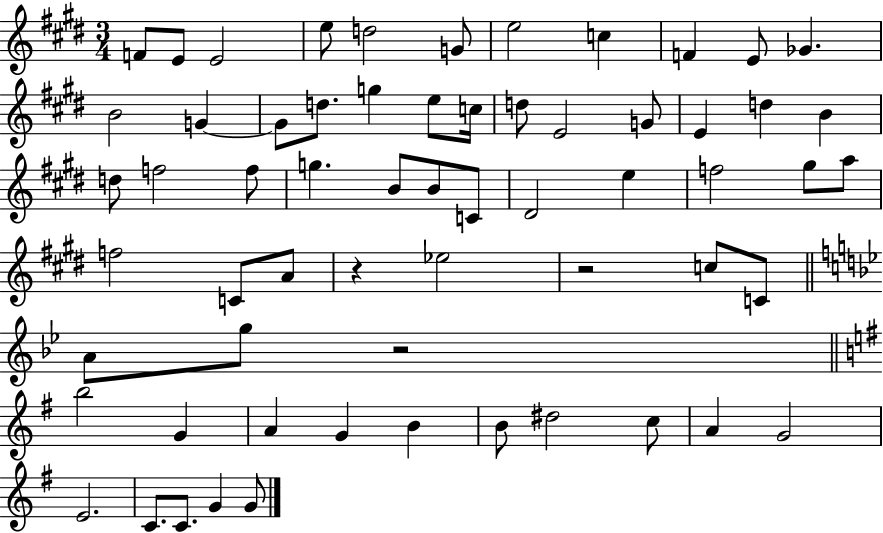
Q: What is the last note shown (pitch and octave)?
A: G4